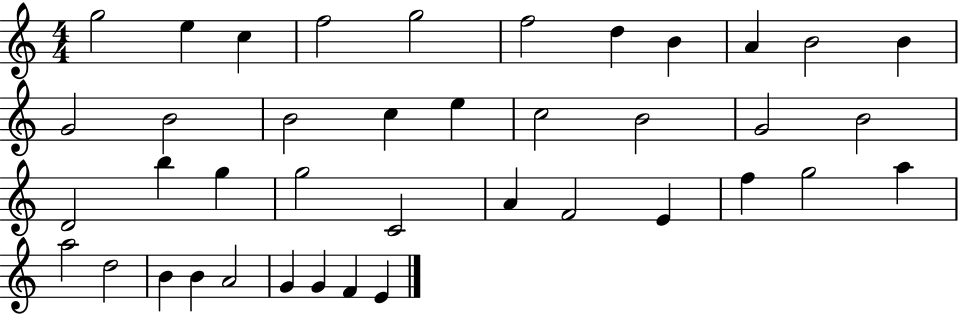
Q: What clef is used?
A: treble